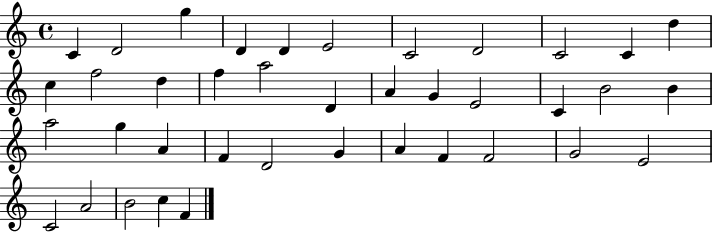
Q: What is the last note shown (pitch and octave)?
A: F4